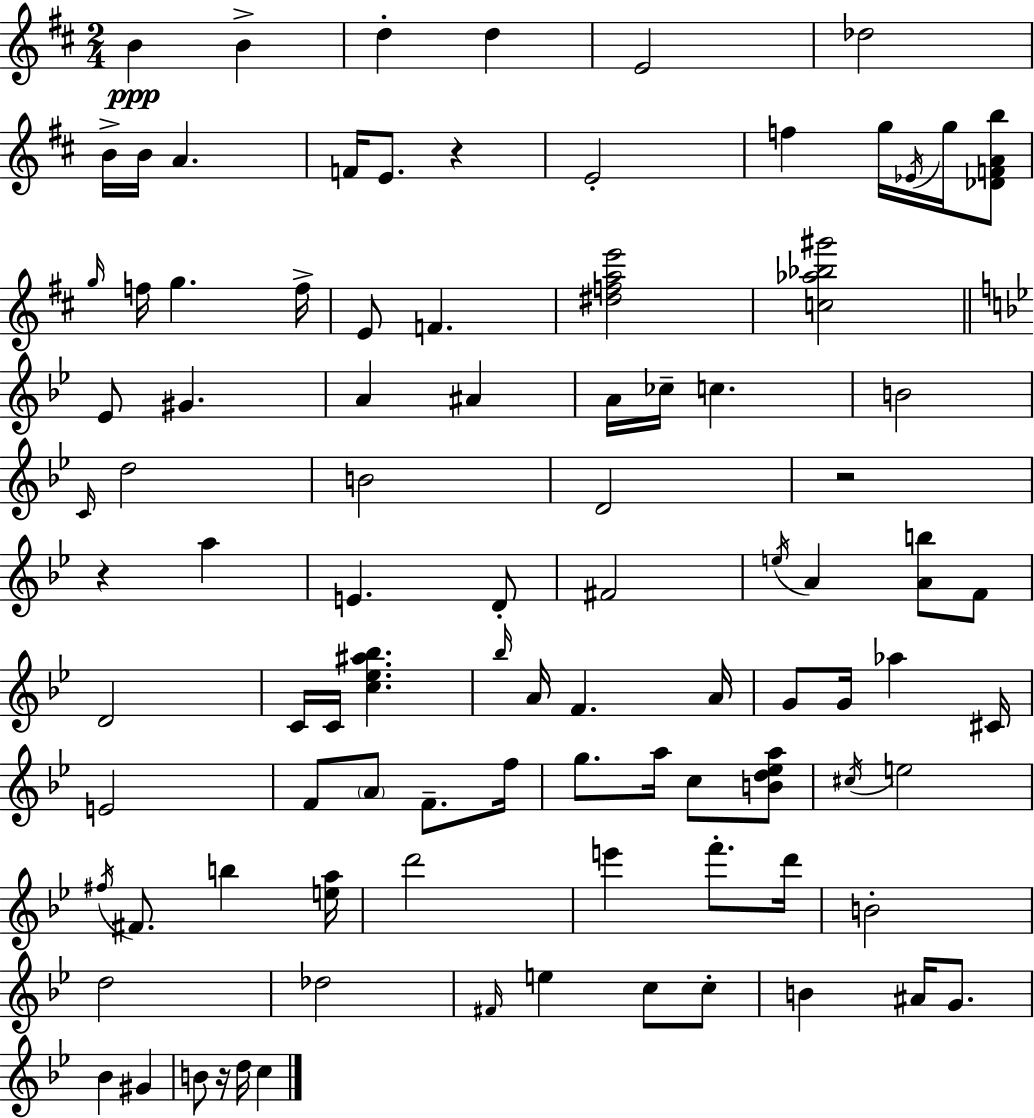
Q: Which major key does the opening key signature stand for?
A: D major